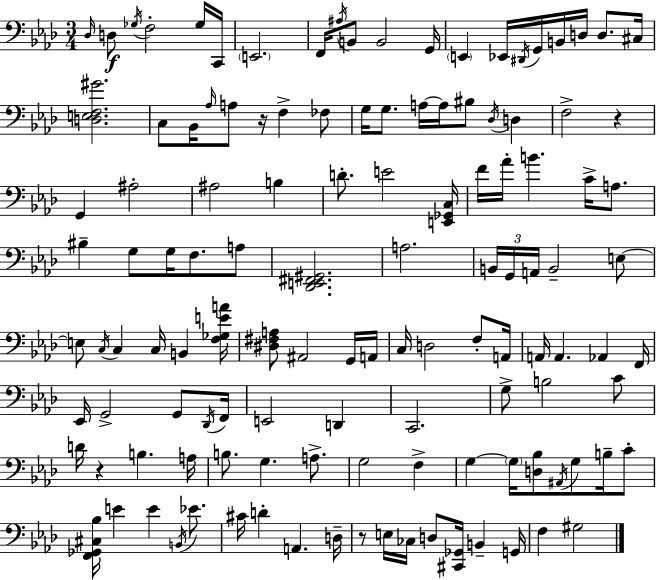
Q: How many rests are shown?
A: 4